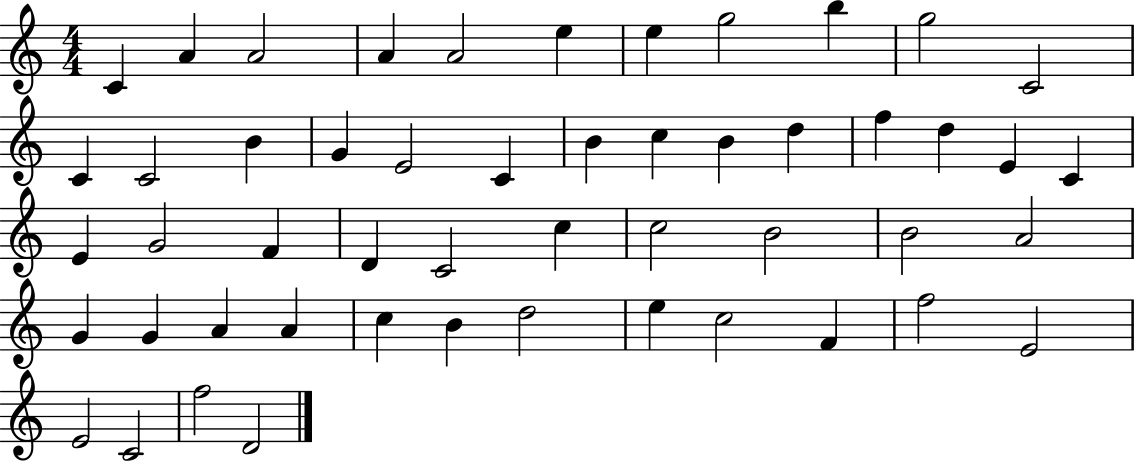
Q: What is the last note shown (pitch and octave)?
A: D4